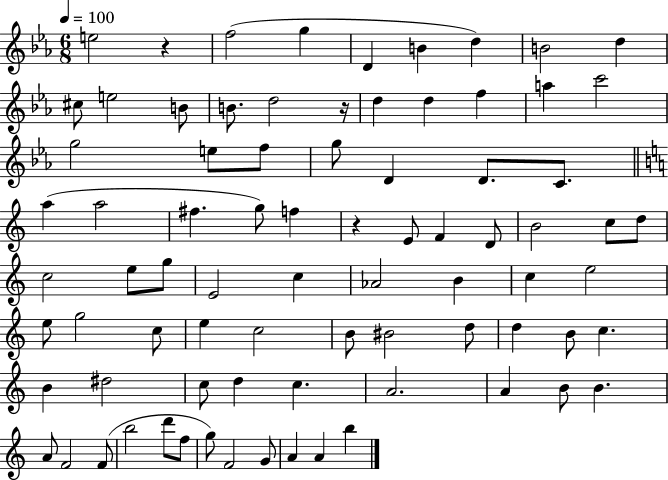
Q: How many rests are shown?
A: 3